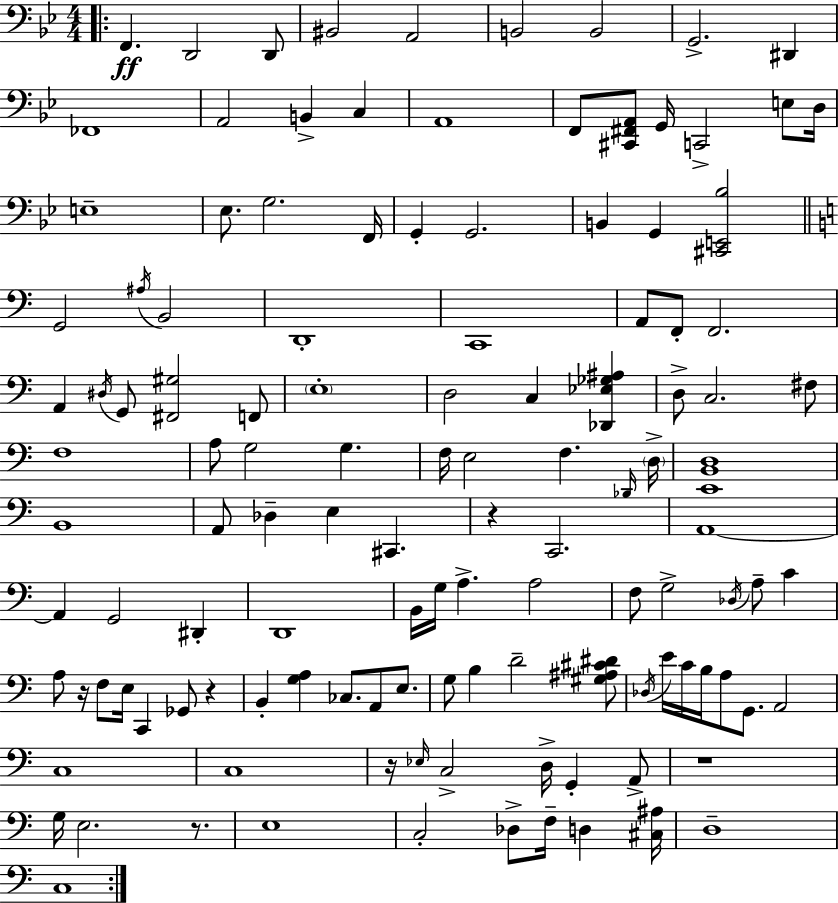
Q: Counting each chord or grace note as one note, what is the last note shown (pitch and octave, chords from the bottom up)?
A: C3